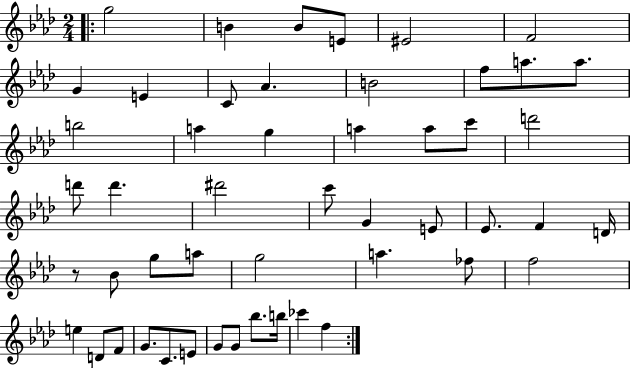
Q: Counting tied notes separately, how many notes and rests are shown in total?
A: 50